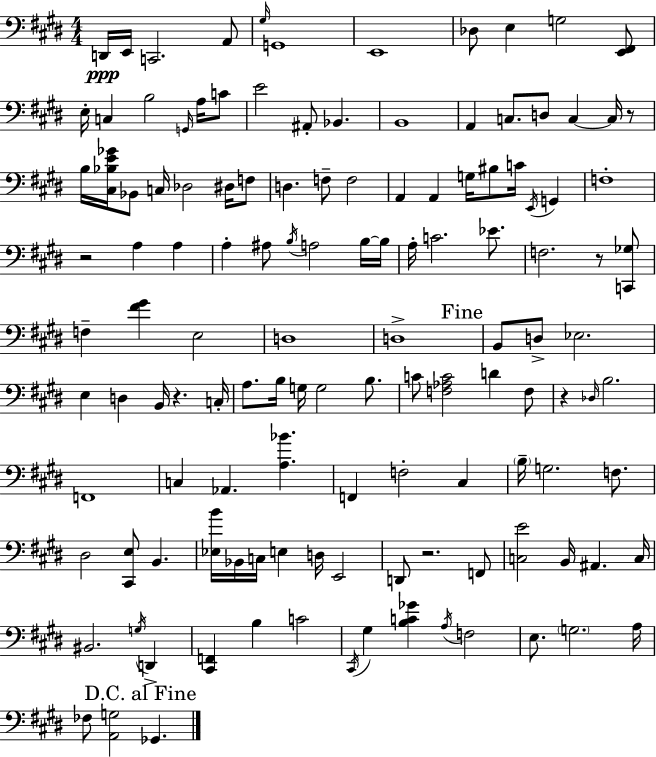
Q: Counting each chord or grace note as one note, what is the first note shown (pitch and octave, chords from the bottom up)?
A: D2